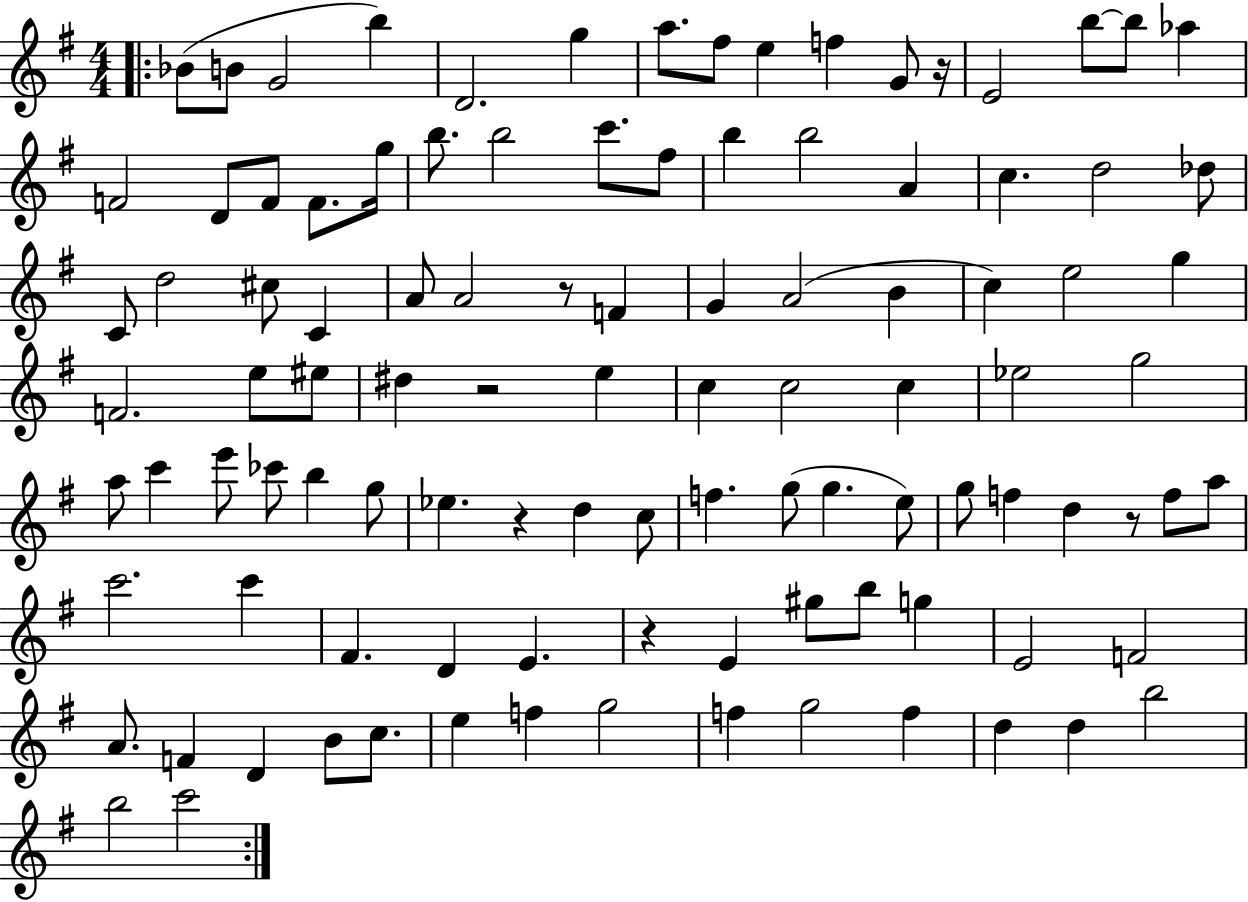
Bb4/e B4/e G4/h B5/q D4/h. G5/q A5/e. F#5/e E5/q F5/q G4/e R/s E4/h B5/e B5/e Ab5/q F4/h D4/e F4/e F4/e. G5/s B5/e. B5/h C6/e. F#5/e B5/q B5/h A4/q C5/q. D5/h Db5/e C4/e D5/h C#5/e C4/q A4/e A4/h R/e F4/q G4/q A4/h B4/q C5/q E5/h G5/q F4/h. E5/e E#5/e D#5/q R/h E5/q C5/q C5/h C5/q Eb5/h G5/h A5/e C6/q E6/e Cb6/e B5/q G5/e Eb5/q. R/q D5/q C5/e F5/q. G5/e G5/q. E5/e G5/e F5/q D5/q R/e F5/e A5/e C6/h. C6/q F#4/q. D4/q E4/q. R/q E4/q G#5/e B5/e G5/q E4/h F4/h A4/e. F4/q D4/q B4/e C5/e. E5/q F5/q G5/h F5/q G5/h F5/q D5/q D5/q B5/h B5/h C6/h